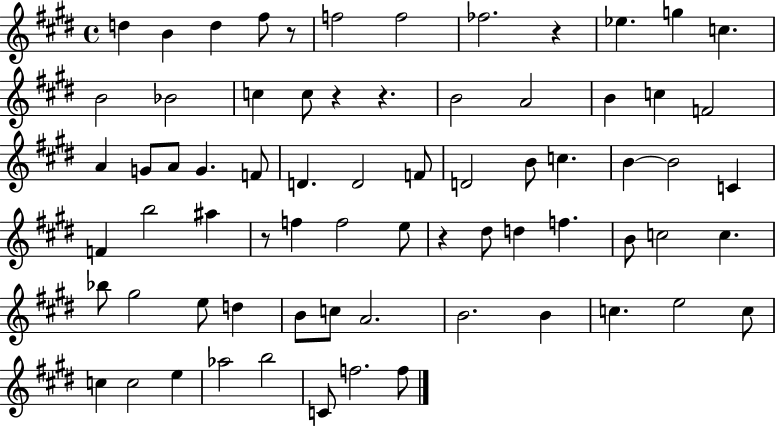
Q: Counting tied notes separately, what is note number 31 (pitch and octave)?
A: B4